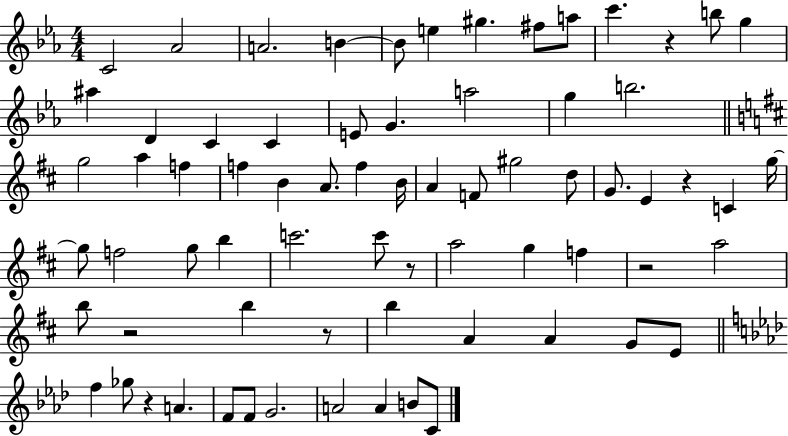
{
  \clef treble
  \numericTimeSignature
  \time 4/4
  \key ees \major
  c'2 aes'2 | a'2. b'4~ | b'8 e''4 gis''4. fis''8 a''8 | c'''4. r4 b''8 g''4 | \break ais''4 d'4 c'4 c'4 | e'8 g'4. a''2 | g''4 b''2. | \bar "||" \break \key b \minor g''2 a''4 f''4 | f''4 b'4 a'8. f''4 b'16 | a'4 f'8 gis''2 d''8 | g'8. e'4 r4 c'4 g''16~ | \break g''8 f''2 g''8 b''4 | c'''2. c'''8 r8 | a''2 g''4 f''4 | r2 a''2 | \break b''8 r2 b''4 r8 | b''4 a'4 a'4 g'8 e'8 | \bar "||" \break \key aes \major f''4 ges''8 r4 a'4. | f'8 f'8 g'2. | a'2 a'4 b'8 c'8 | \bar "|."
}